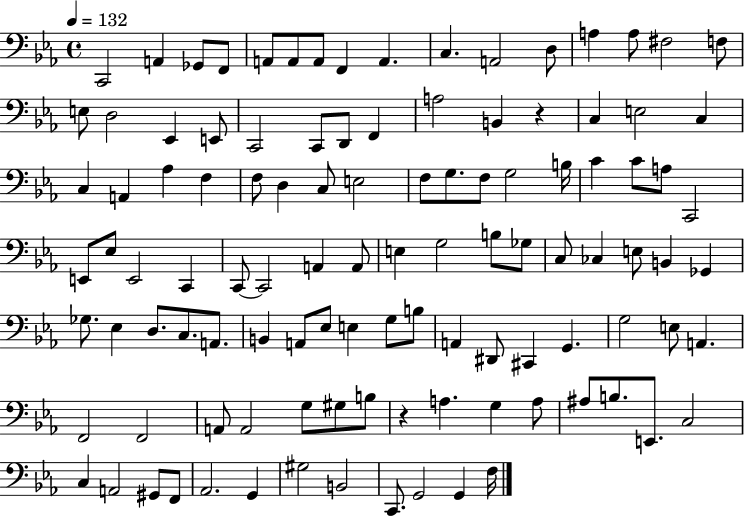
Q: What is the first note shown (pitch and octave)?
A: C2